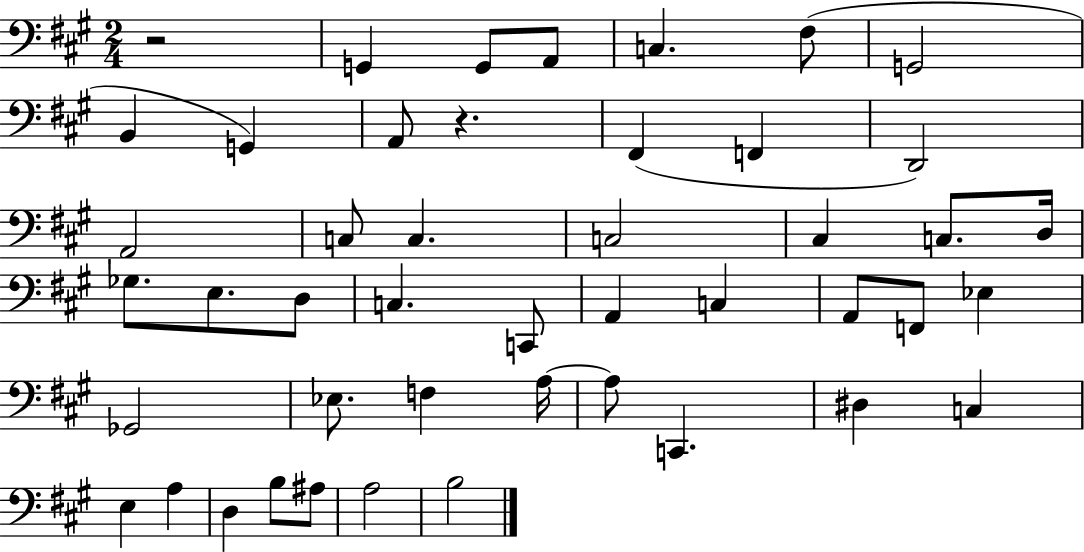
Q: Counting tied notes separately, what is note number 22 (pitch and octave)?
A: D3